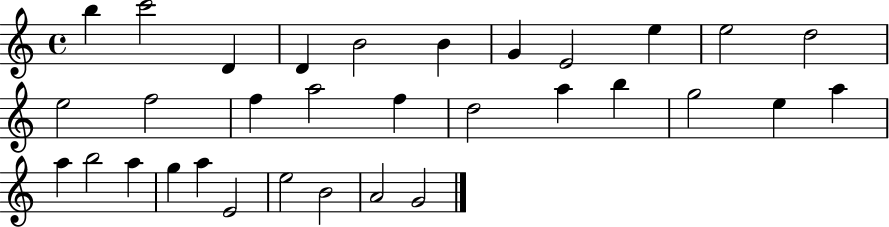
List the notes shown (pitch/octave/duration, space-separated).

B5/q C6/h D4/q D4/q B4/h B4/q G4/q E4/h E5/q E5/h D5/h E5/h F5/h F5/q A5/h F5/q D5/h A5/q B5/q G5/h E5/q A5/q A5/q B5/h A5/q G5/q A5/q E4/h E5/h B4/h A4/h G4/h